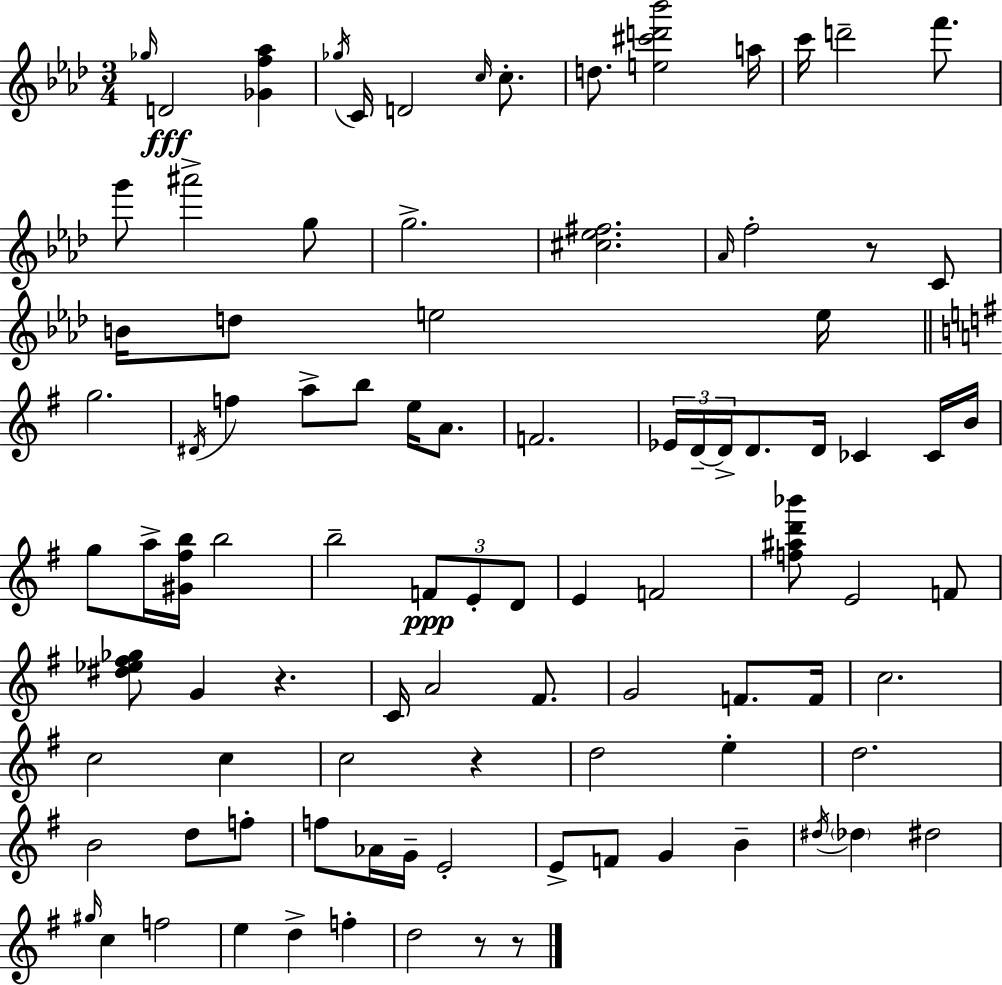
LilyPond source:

{
  \clef treble
  \numericTimeSignature
  \time 3/4
  \key f \minor
  \grace { ges''16 }\fff d'2 <ges' f'' aes''>4 | \acciaccatura { ges''16 } c'16 d'2 \grace { c''16 } c''8.-. | d''8. <e'' cis''' d''' bes'''>2 a''16 | c'''16 d'''2-- f'''8. | \break g'''8 ais'''2-> g''8 | g''2.-> | <cis'' ees'' fis''>2. | \grace { aes'16 } f''2-. r8 c'8 | \break b'16 d''8 e''2 e''16 | \bar "||" \break \key g \major g''2. | \acciaccatura { dis'16 } f''4 a''8-> b''8 e''16 a'8. | f'2. | \tuplet 3/2 { ees'16 d'16--~ d'16-> } d'8. d'16 ces'4 ces'16 b'16 | \break g''8 a''16-> <gis' fis'' b''>16 b''2 | b''2-- \tuplet 3/2 { f'8\ppp e'8-. d'8 } | e'4 f'2 | <f'' ais'' d''' bes'''>8 e'2 f'8 | \break <dis'' ees'' fis'' ges''>8 g'4 r4. | c'16 a'2 fis'8. | g'2 f'8. f'16 | c''2. | \break c''2 c''4 | c''2 r4 | d''2 e''4-. | d''2. | \break b'2 d''8 f''8-. | f''8 aes'16 g'16-- e'2-. | e'8-> f'8 g'4 b'4-- | \acciaccatura { dis''16 } \parenthesize des''4 dis''2 | \break \grace { gis''16 } c''4 f''2 | e''4 d''4-> f''4-. | d''2 r8 r8 | \bar "|."
}